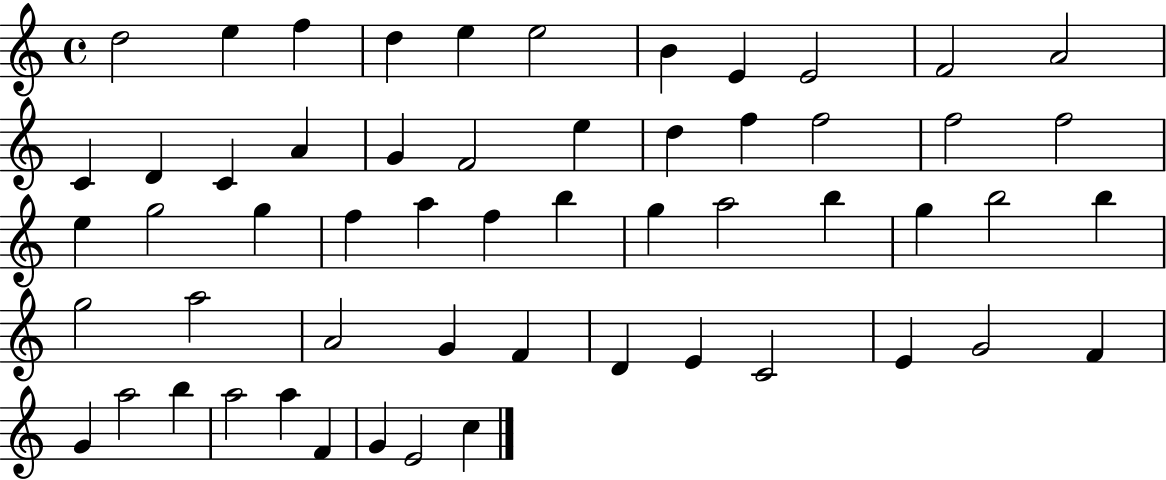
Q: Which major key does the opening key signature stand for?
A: C major